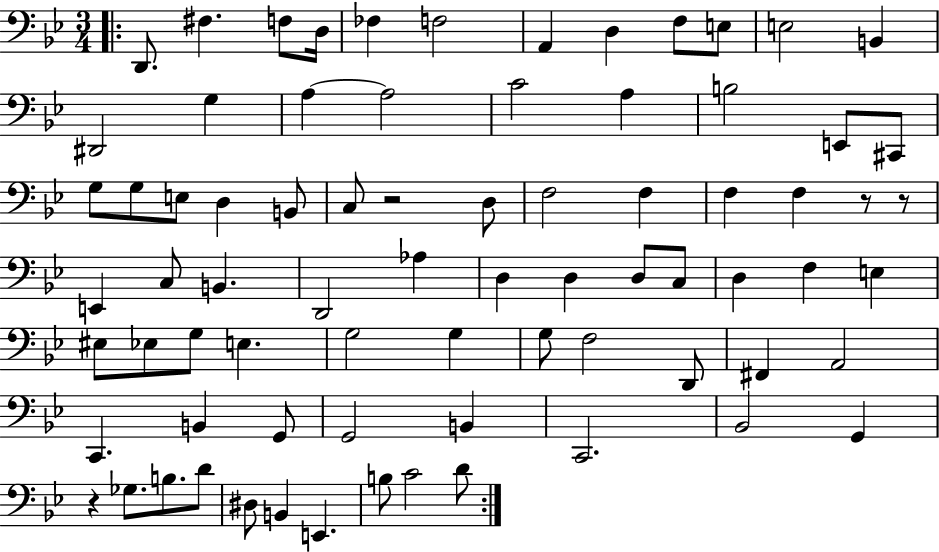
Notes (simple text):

D2/e. F#3/q. F3/e D3/s Fb3/q F3/h A2/q D3/q F3/e E3/e E3/h B2/q D#2/h G3/q A3/q A3/h C4/h A3/q B3/h E2/e C#2/e G3/e G3/e E3/e D3/q B2/e C3/e R/h D3/e F3/h F3/q F3/q F3/q R/e R/e E2/q C3/e B2/q. D2/h Ab3/q D3/q D3/q D3/e C3/e D3/q F3/q E3/q E#3/e Eb3/e G3/e E3/q. G3/h G3/q G3/e F3/h D2/e F#2/q A2/h C2/q. B2/q G2/e G2/h B2/q C2/h. Bb2/h G2/q R/q Gb3/e. B3/e. D4/e D#3/e B2/q E2/q. B3/e C4/h D4/e